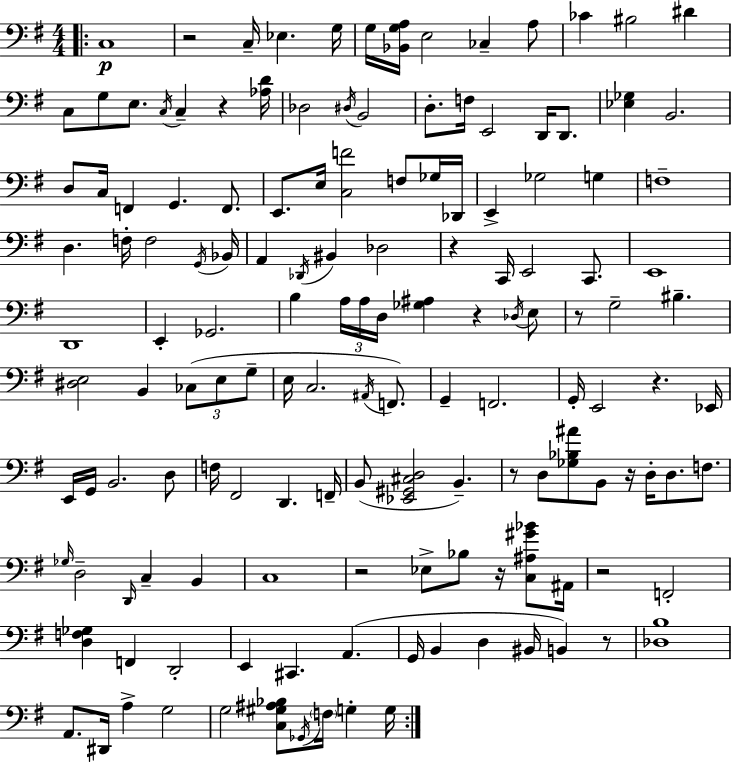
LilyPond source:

{
  \clef bass
  \numericTimeSignature
  \time 4/4
  \key e \minor
  \repeat volta 2 { \bar ".|:" c1\p | r2 c16-- ees4. g16 | g16 <bes, g a>16 e2 ces4-- a8 | ces'4 bis2 dis'4 | \break c8 g8 e8. \acciaccatura { c16 } c4-- r4 <aes d'>16 | des2 \acciaccatura { dis16 } b,2 | d8.-. f16 e,2 d,16 d,8. | <ees ges>4 b,2. | \break d8 c16 f,4 g,4. f,8. | e,8. e16 <c f'>2 f8 ges16 des,16 | e,4-> ges2 g4 | f1-- | \break d4. f16-. f2 \acciaccatura { g,16 } bes,16 | a,4 \acciaccatura { des,16 } bis,4 des2 | r4 c,16 e,2 c,8. | e,1 | \break d,1 | e,4-. ges,2. | b4 \tuplet 3/2 { a16 a16 d16 } <ges ais>4 r4 \acciaccatura { des16 } e8 | r8 g2-- bis4.-- | \break <dis e>2 b,4 \tuplet 3/2 { ces8( e8 g8-- } | e16 c2. \acciaccatura { ais,16 }) f,8. | g,4-- f,2. | g,16-. e,2 r4. ees,16 | \break e,16 g,16 b,2. d8 | f16 fis,2 d,4. f,16-- | b,8( <ees, gis, cis d>2 b,4.--) | r8 d8 <ges bes ais'>8 b,8 r16 d16-. d8. f8. | \break \grace { ges16 } d2-- \grace { d,16 } c4-- b,4 | c1 | r2 ees8-> bes8 r16 <c ais gis' bes'>8 ais,16 | r2 f,2-. | \break <d f ges>4 f,4 d,2-. | e,4 cis,4. a,4.( | g,16 b,4 d4 bis,16 b,4) r8 | <des b>1 | \break a,8. dis,16 a4-> g2 | g2 <c gis ais bes>8 \acciaccatura { ges,16 } \parenthesize f16 g4-. g16 | }
}